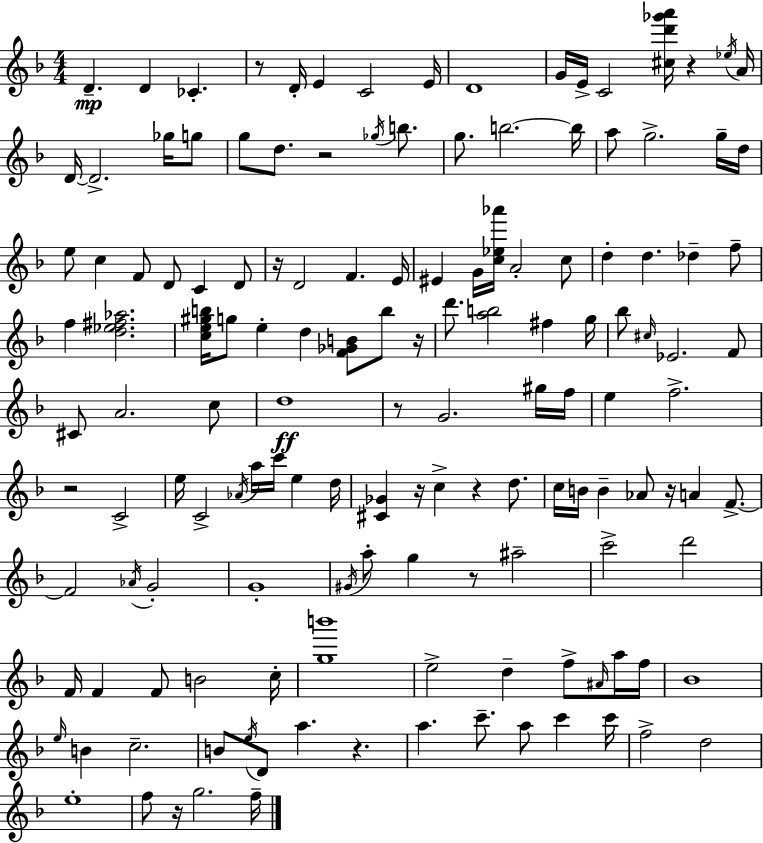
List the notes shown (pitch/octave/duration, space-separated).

D4/q. D4/q Cb4/q. R/e D4/s E4/q C4/h E4/s D4/w G4/s E4/s C4/h [C#5,D6,Gb6,A6]/s R/q {Eb5/s} A4/s D4/s D4/h. Gb5/s G5/e G5/e D5/e. R/h {Gb5/s} B5/e. G5/e. B5/h. B5/s A5/e G5/h. G5/s D5/s E5/e C5/q F4/e D4/e C4/q D4/e R/s D4/h F4/q. E4/s E#4/q G4/s [C5,Eb5,Ab6]/s A4/h C5/e D5/q D5/q. Db5/q F5/e F5/q [D5,Eb5,F#5,Ab5]/h. [C5,E5,G#5,B5]/s G5/e E5/q D5/q [F4,Gb4,B4]/e B5/e R/s D6/e. [A5,B5]/h F#5/q G5/s Bb5/e {C#5/s} Eb4/h. F4/e C#4/e A4/h. C5/e D5/w R/e G4/h. G#5/s F5/s E5/q F5/h. R/h C4/h E5/s C4/h {Ab4/s} A5/s C6/s E5/q D5/s [C#4,Gb4]/q R/s C5/q R/q D5/e. C5/s B4/s B4/q Ab4/e R/s A4/q F4/e. F4/h {Ab4/s} G4/h G4/w {G#4/s} A5/e G5/q R/e A#5/h C6/h D6/h F4/s F4/q F4/e B4/h C5/s [G5,B6]/w E5/h D5/q F5/e {A#4/s} A5/s F5/s Bb4/w {E5/s} B4/q C5/h. B4/e {E5/s} D4/e A5/q. R/q. A5/q. C6/e. A5/e C6/q C6/s F5/h D5/h E5/w F5/e R/s G5/h. F5/s